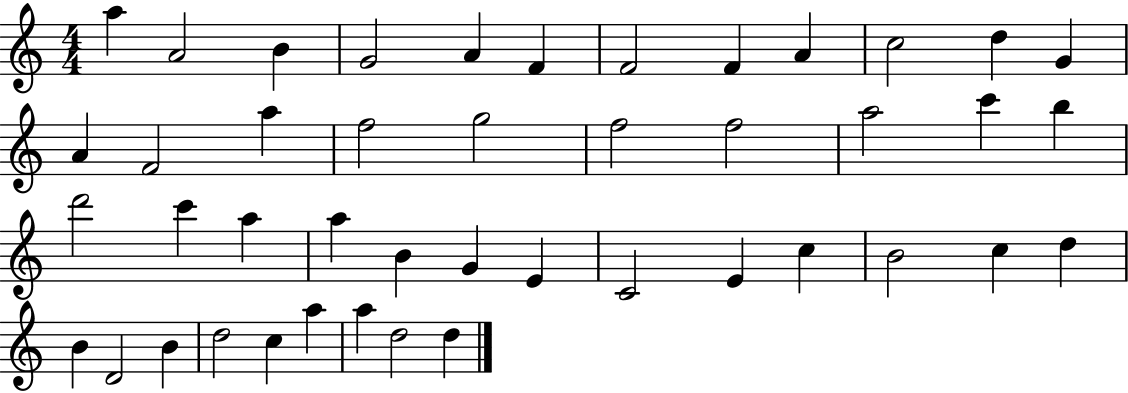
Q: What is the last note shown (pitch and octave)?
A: D5